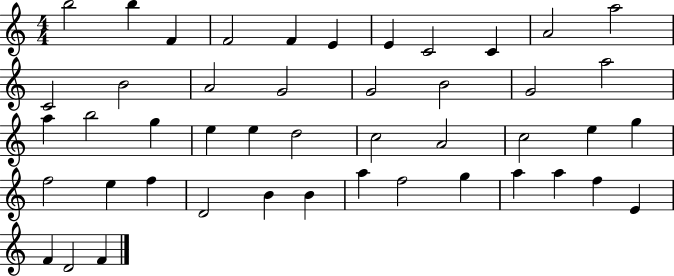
X:1
T:
M:4/4
L:1/8
K:C
b4 b2 F2 | F4 F2 E2 | E2 C4 C2 | A4 a4 |
C4 B4 | A4 G4 | G4 B4 | G4 a4 |
a2 b4 g2 | e2 e2 d4 | c4 A4 | c4 e2 g2 |
f4 e2 f2 | D4 B2 B2 | a2 f4 g2 | a2 a2 f2 E2 |
F2 D4 F2 |]